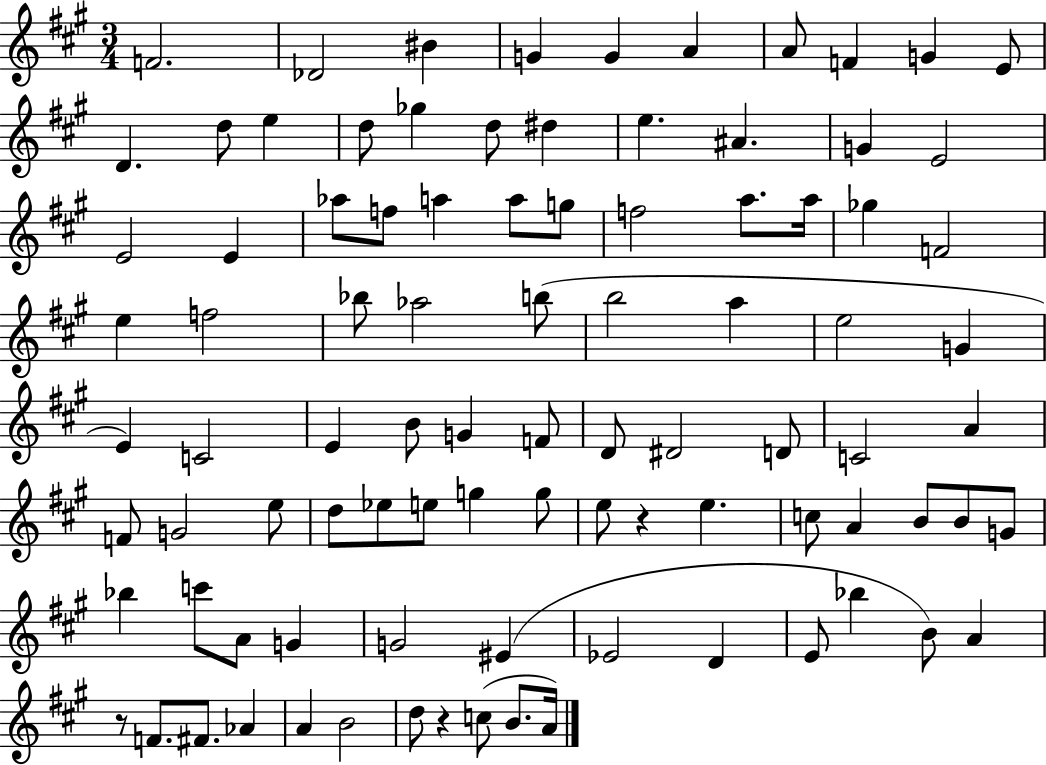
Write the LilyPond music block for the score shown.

{
  \clef treble
  \numericTimeSignature
  \time 3/4
  \key a \major
  f'2. | des'2 bis'4 | g'4 g'4 a'4 | a'8 f'4 g'4 e'8 | \break d'4. d''8 e''4 | d''8 ges''4 d''8 dis''4 | e''4. ais'4. | g'4 e'2 | \break e'2 e'4 | aes''8 f''8 a''4 a''8 g''8 | f''2 a''8. a''16 | ges''4 f'2 | \break e''4 f''2 | bes''8 aes''2 b''8( | b''2 a''4 | e''2 g'4 | \break e'4) c'2 | e'4 b'8 g'4 f'8 | d'8 dis'2 d'8 | c'2 a'4 | \break f'8 g'2 e''8 | d''8 ees''8 e''8 g''4 g''8 | e''8 r4 e''4. | c''8 a'4 b'8 b'8 g'8 | \break bes''4 c'''8 a'8 g'4 | g'2 eis'4( | ees'2 d'4 | e'8 bes''4 b'8) a'4 | \break r8 f'8. fis'8. aes'4 | a'4 b'2 | d''8 r4 c''8( b'8. a'16) | \bar "|."
}